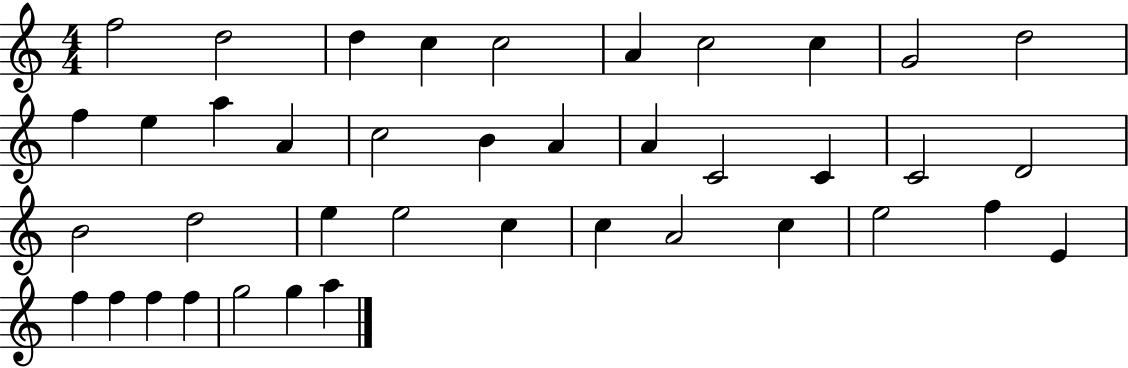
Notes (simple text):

F5/h D5/h D5/q C5/q C5/h A4/q C5/h C5/q G4/h D5/h F5/q E5/q A5/q A4/q C5/h B4/q A4/q A4/q C4/h C4/q C4/h D4/h B4/h D5/h E5/q E5/h C5/q C5/q A4/h C5/q E5/h F5/q E4/q F5/q F5/q F5/q F5/q G5/h G5/q A5/q